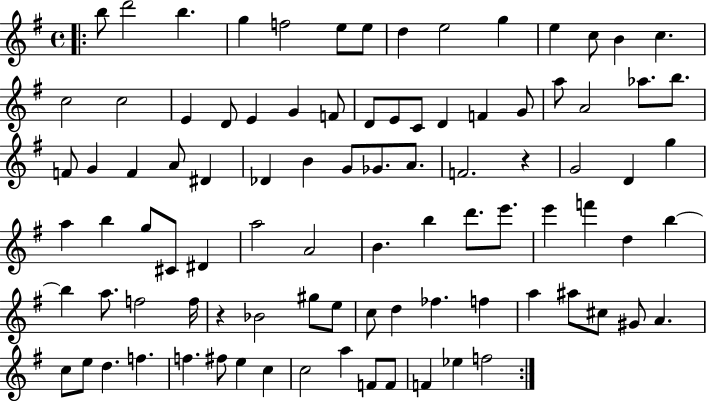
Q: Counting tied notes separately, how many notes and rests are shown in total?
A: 93